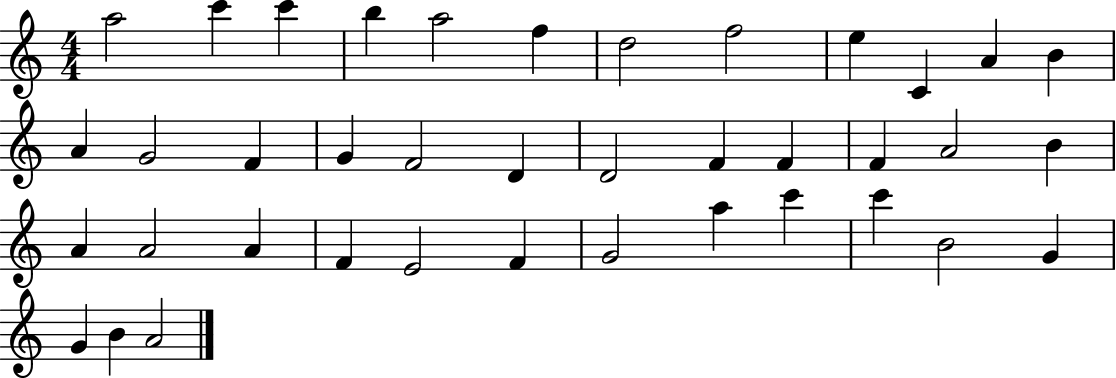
X:1
T:
M:4/4
L:1/8
K:C
a4 c'2 c'2 | b2 a4 f2 | d4 f4 | e2 C2 A2 B2 |
A2 G4 F2 | G2 F4 D2 | D4 F2 F2 | F2 A4 B2 |
A2 A4 A2 | F2 E4 F2 | G4 a2 c'2 | c'2 B4 G2 |
G2 B2 A4 |]